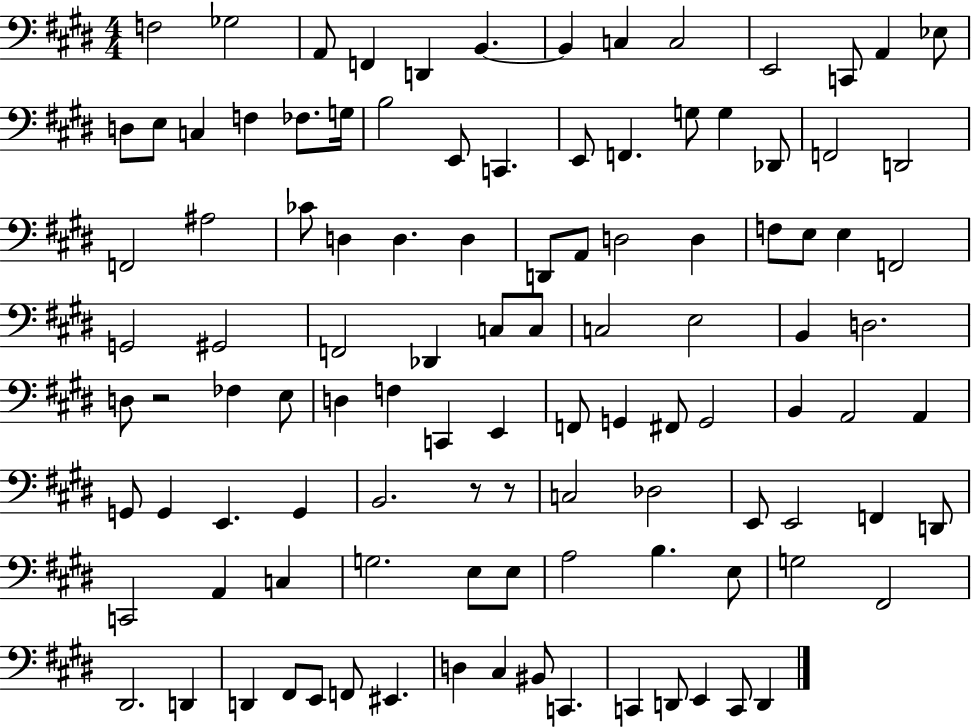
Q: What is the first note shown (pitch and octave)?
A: F3